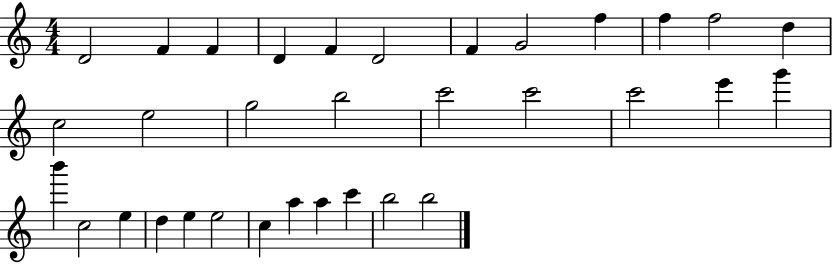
D4/h F4/q F4/q D4/q F4/q D4/h F4/q G4/h F5/q F5/q F5/h D5/q C5/h E5/h G5/h B5/h C6/h C6/h C6/h E6/q G6/q B6/q C5/h E5/q D5/q E5/q E5/h C5/q A5/q A5/q C6/q B5/h B5/h